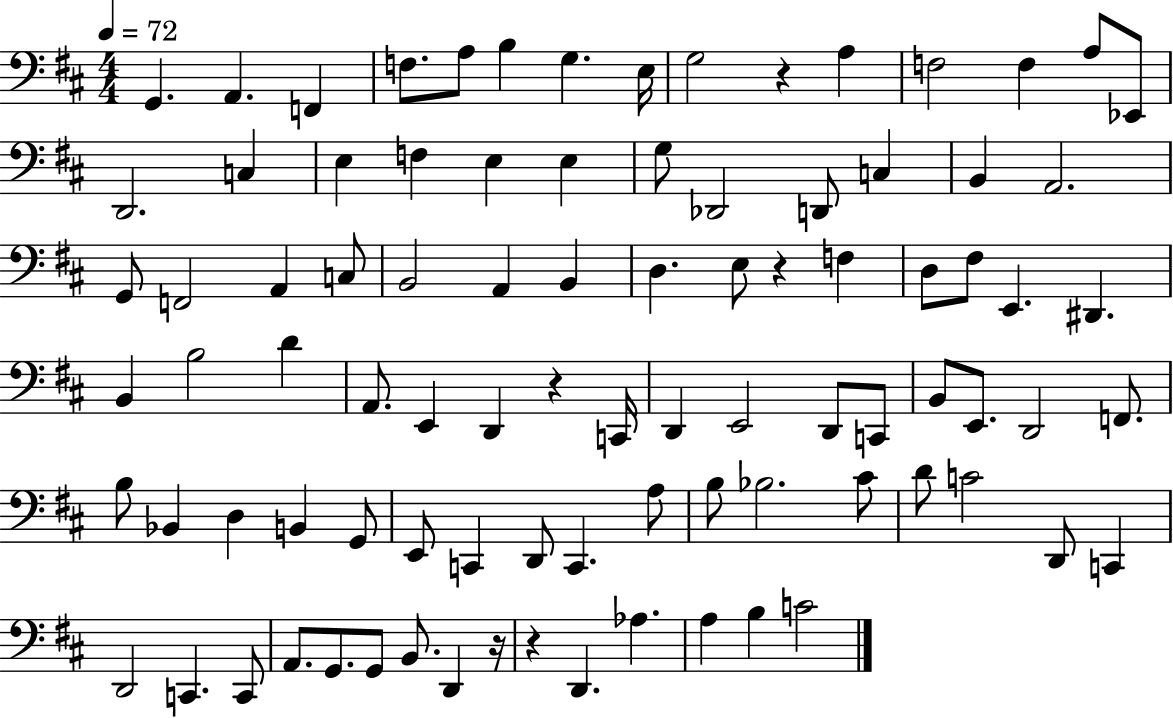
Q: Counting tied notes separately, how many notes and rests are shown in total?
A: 90